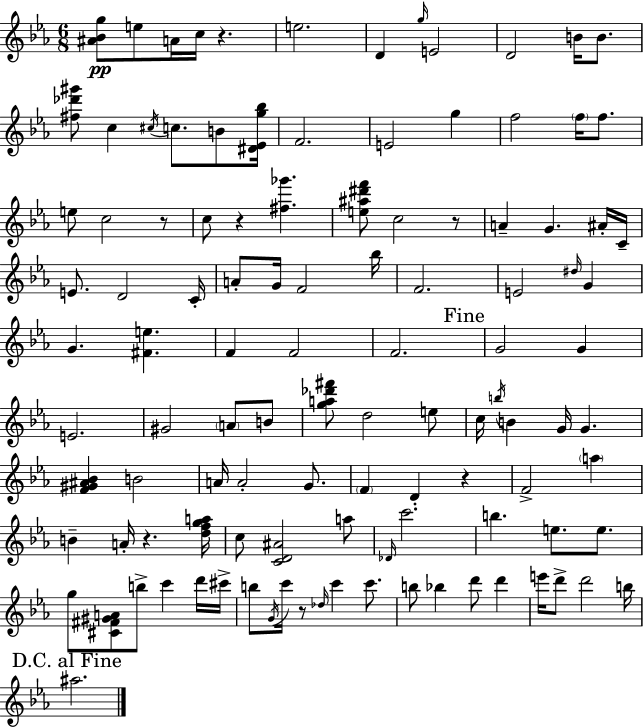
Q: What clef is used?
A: treble